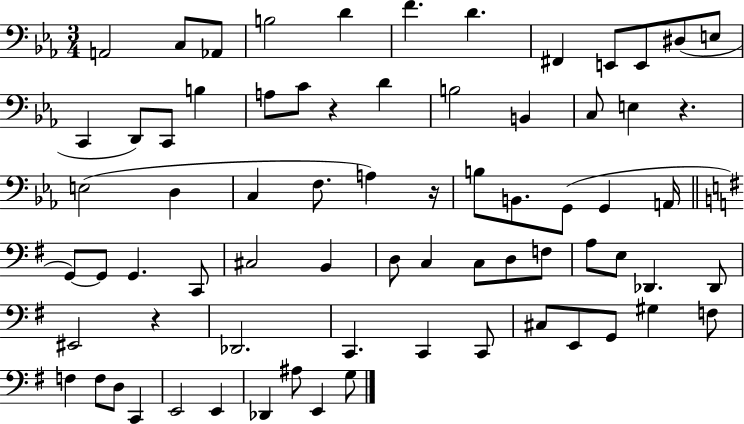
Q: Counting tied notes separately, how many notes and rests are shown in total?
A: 72